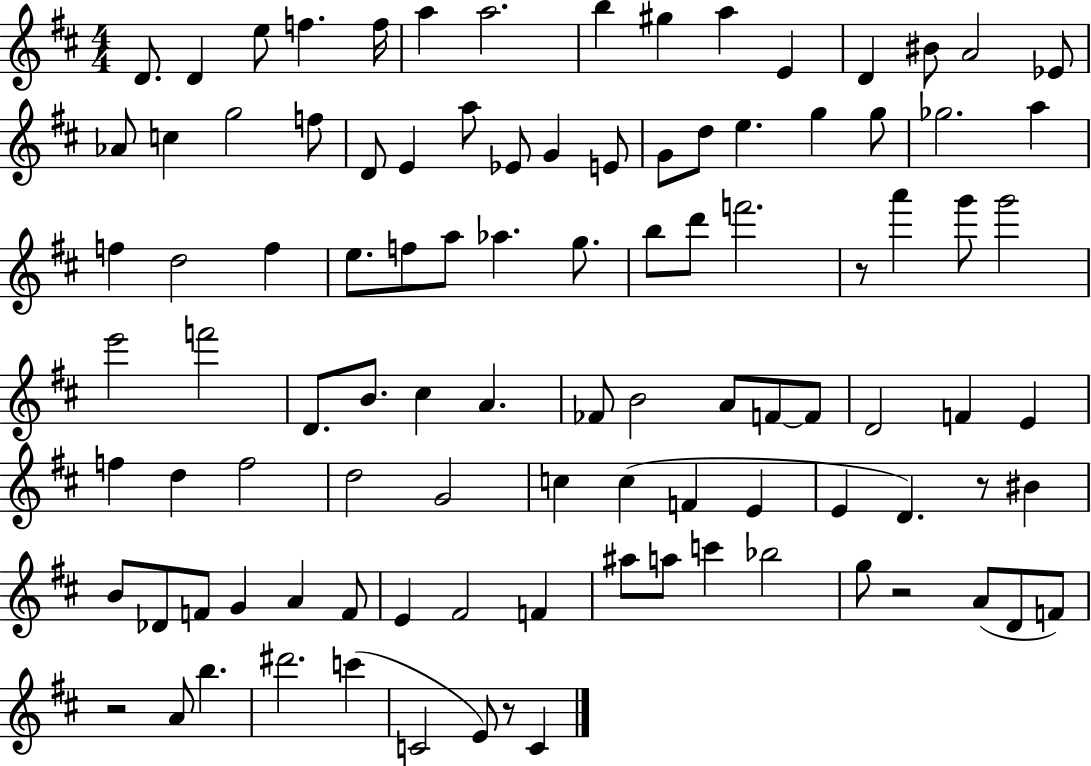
D4/e. D4/q E5/e F5/q. F5/s A5/q A5/h. B5/q G#5/q A5/q E4/q D4/q B#4/e A4/h Eb4/e Ab4/e C5/q G5/h F5/e D4/e E4/q A5/e Eb4/e G4/q E4/e G4/e D5/e E5/q. G5/q G5/e Gb5/h. A5/q F5/q D5/h F5/q E5/e. F5/e A5/e Ab5/q. G5/e. B5/e D6/e F6/h. R/e A6/q G6/e G6/h E6/h F6/h D4/e. B4/e. C#5/q A4/q. Fb4/e B4/h A4/e F4/e F4/e D4/h F4/q E4/q F5/q D5/q F5/h D5/h G4/h C5/q C5/q F4/q E4/q E4/q D4/q. R/e B#4/q B4/e Db4/e F4/e G4/q A4/q F4/e E4/q F#4/h F4/q A#5/e A5/e C6/q Bb5/h G5/e R/h A4/e D4/e F4/e R/h A4/e B5/q. D#6/h. C6/q C4/h E4/e R/e C4/q